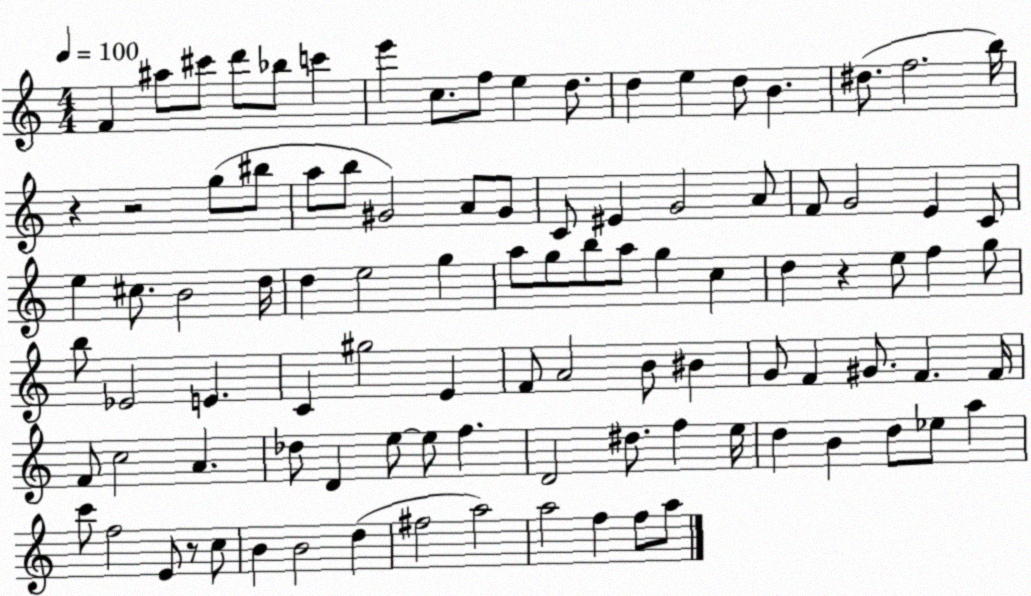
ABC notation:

X:1
T:
M:4/4
L:1/8
Q:1/4=100
K:C
F2 ^a ^c' d' _b =c'2 | e'2 c3/2 f e2 d3/2 | d2 e2 d B3 | (^d3/2 f6 b/2) |
z2 z4 (g ^b | a b ^G4) A ^G | C ^E2 G4 A | F G4 E2 C |
e2 ^c3/2 B4 d/2 | d2 e4 g2 | a g b a g2 c2 | d2 z2 e f2 g |
b _E4 =E3 | C2 ^g4 E2 | F A4 B ^B2 | G F2 ^G3/2 F3 F/2 |
F c4 A3 | _d =D2 e- e f3 | D4 ^d3/2 f2 e/2 | d2 B2 d _e a2 |
c' f4 E z c | B2 B4 (d2 | ^f4 a4) | a4 f2 f a |]